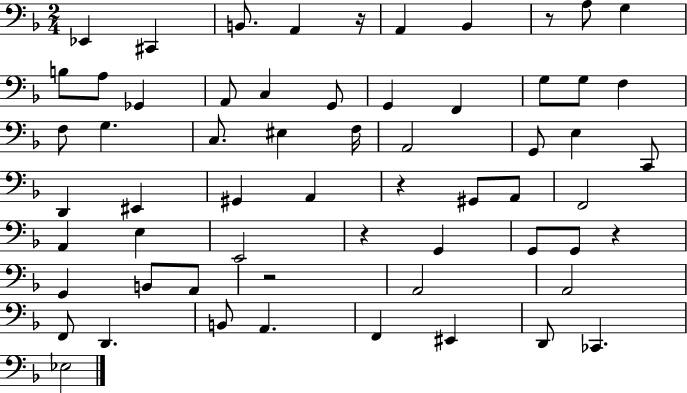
X:1
T:
M:2/4
L:1/8
K:F clef=bass
_E,,2 ^C,,2 | =B,,3/2 A,,2 z/2 | A,,2 B,,2 | z A, G,2 |
=B, A, _G,,2 | A,, C,2 G,, | G,,2 F,,2 | G, G, F,2 |
F, G,3 | C,3/2 ^E,2 F,/2 | A,,4 | G,, E,2 C,, |
D,,2 ^E,,2 | ^G,,2 A,,2 | z2 ^G,, A,, | F,,4 |
A,,2 E,2 | E,,4 | z2 G,,2 | G,, G,, z2 |
G,,2 =B,, A,, | z4 | A,,4 | A,,4 |
F,, D,,3 | =B,, A,,3 | F,,2 ^E,,2 | D,, _C,,3 |
_E,4 |]